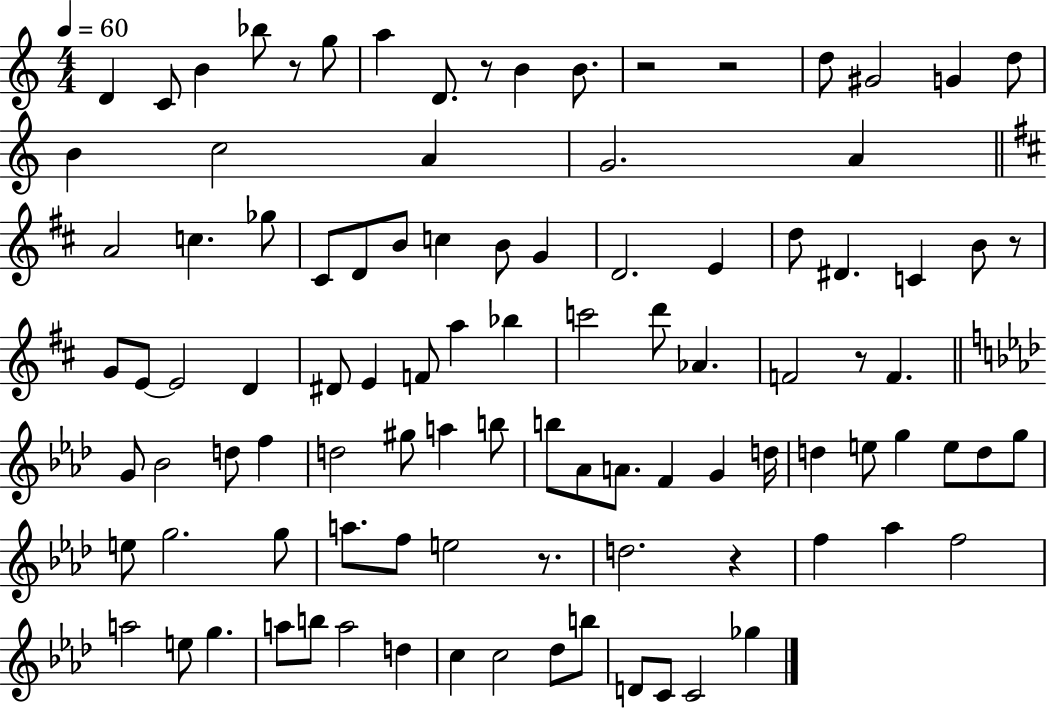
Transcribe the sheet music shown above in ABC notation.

X:1
T:
M:4/4
L:1/8
Q:1/4=60
K:C
D2 C B2 _b z g | a2 D3/2 z B2 B3/2 | z4 z4 | d ^G4 =G2 d |
B2 c4 A2 | G6 A2 ||
K:D
A4 =c3 _g | C D B =c2 B G2 | D6 E2 | d ^D3 =C2 B z |
G E- E4 D2 | ^D E2 =F a2 _b2 | =c'4 d' _A3 | =F4 z =F3 ||
K:Ab
G B4 =d f2 | =d4 ^g =a2 =b | =b A =A3/2 F2 G2 =d/2 | =d2 =e g2 =e =d g |
=e g6 g | =a3/2 f =e4 z3/2 | =d6 z2 | f2 a2 f4 |
=a4 =e g3 | =a =b =a4 =d2 | c2 c4 d =b | =D C C4 _g2 |]